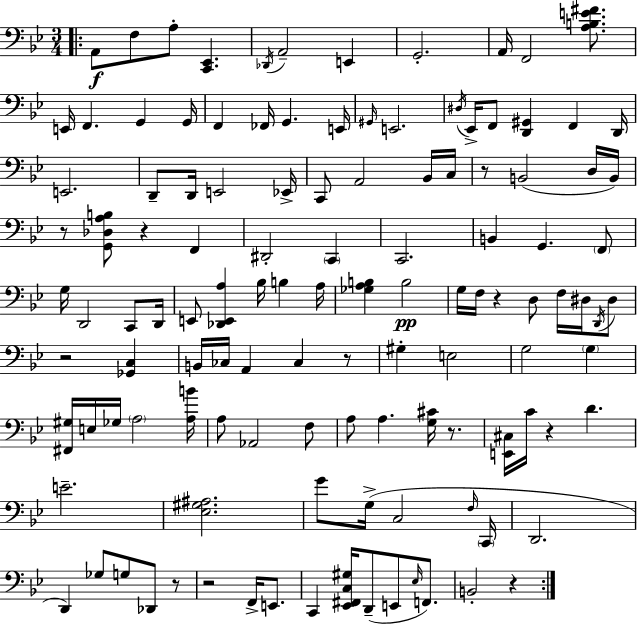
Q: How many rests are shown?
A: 11